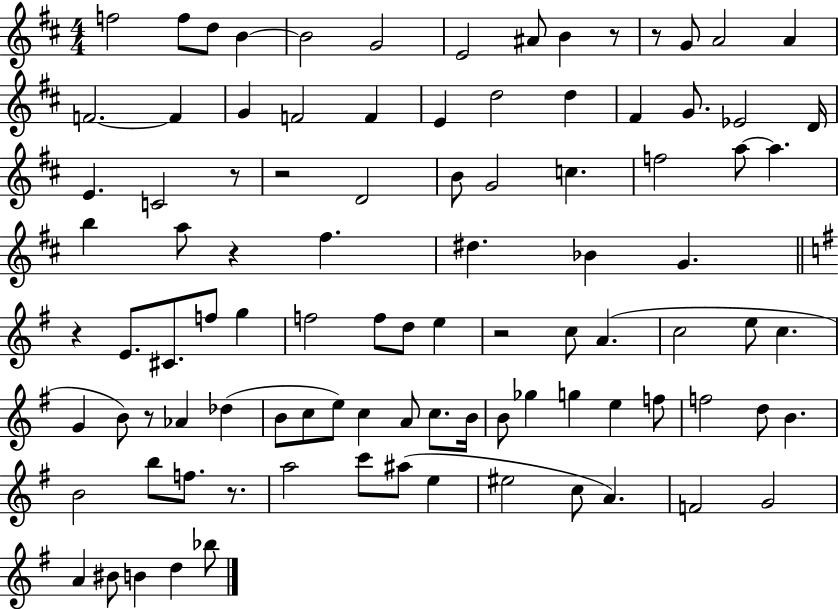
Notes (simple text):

F5/h F5/e D5/e B4/q B4/h G4/h E4/h A#4/e B4/q R/e R/e G4/e A4/h A4/q F4/h. F4/q G4/q F4/h F4/q E4/q D5/h D5/q F#4/q G4/e. Eb4/h D4/s E4/q. C4/h R/e R/h D4/h B4/e G4/h C5/q. F5/h A5/e A5/q. B5/q A5/e R/q F#5/q. D#5/q. Bb4/q G4/q. R/q E4/e. C#4/e. F5/e G5/q F5/h F5/e D5/e E5/q R/h C5/e A4/q. C5/h E5/e C5/q. G4/q B4/e R/e Ab4/q Db5/q B4/e C5/e E5/e C5/q A4/e C5/e. B4/s B4/e Gb5/q G5/q E5/q F5/e F5/h D5/e B4/q. B4/h B5/e F5/e. R/e. A5/h C6/e A#5/e E5/q E#5/h C5/e A4/q. F4/h G4/h A4/q B#4/e B4/q D5/q Bb5/e